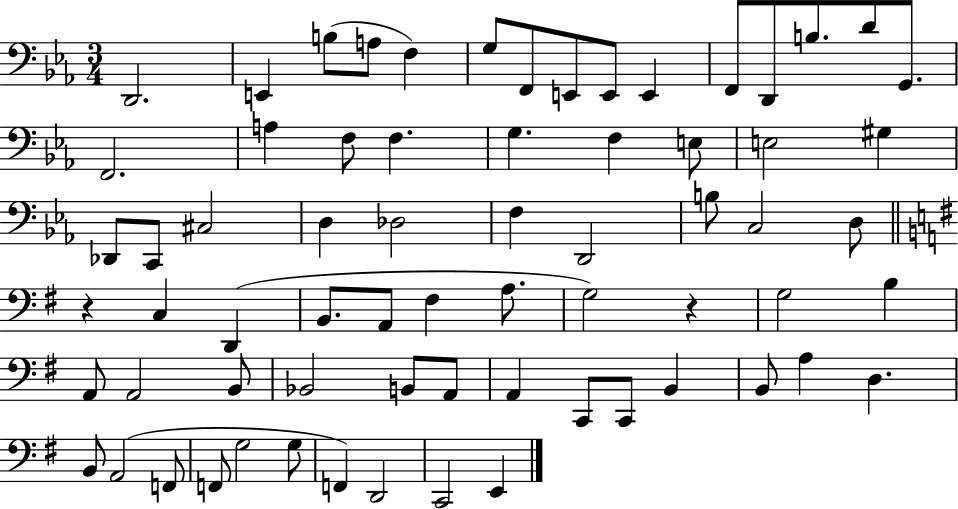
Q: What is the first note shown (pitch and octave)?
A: D2